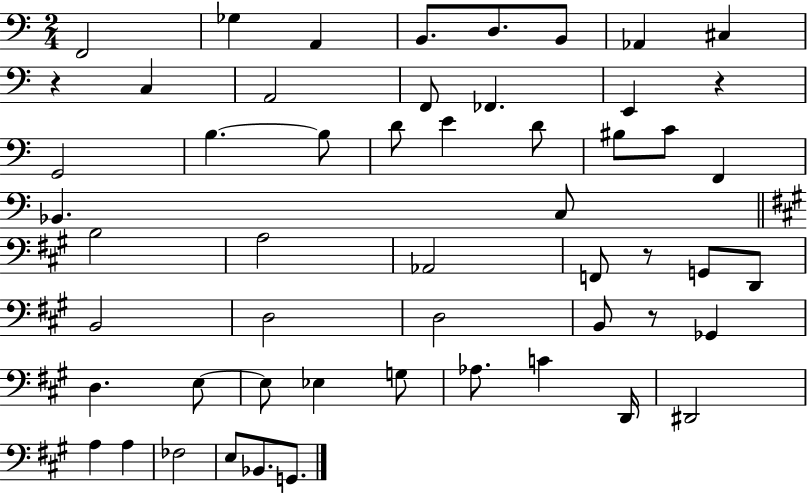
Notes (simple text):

F2/h Gb3/q A2/q B2/e. D3/e. B2/e Ab2/q C#3/q R/q C3/q A2/h F2/e Fb2/q. E2/q R/q G2/h B3/q. B3/e D4/e E4/q D4/e B#3/e C4/e F2/q Bb2/q. C3/e B3/h A3/h Ab2/h F2/e R/e G2/e D2/e B2/h D3/h D3/h B2/e R/e Gb2/q D3/q. E3/e E3/e Eb3/q G3/e Ab3/e. C4/q D2/s D#2/h A3/q A3/q Fb3/h E3/e Bb2/e. G2/e.